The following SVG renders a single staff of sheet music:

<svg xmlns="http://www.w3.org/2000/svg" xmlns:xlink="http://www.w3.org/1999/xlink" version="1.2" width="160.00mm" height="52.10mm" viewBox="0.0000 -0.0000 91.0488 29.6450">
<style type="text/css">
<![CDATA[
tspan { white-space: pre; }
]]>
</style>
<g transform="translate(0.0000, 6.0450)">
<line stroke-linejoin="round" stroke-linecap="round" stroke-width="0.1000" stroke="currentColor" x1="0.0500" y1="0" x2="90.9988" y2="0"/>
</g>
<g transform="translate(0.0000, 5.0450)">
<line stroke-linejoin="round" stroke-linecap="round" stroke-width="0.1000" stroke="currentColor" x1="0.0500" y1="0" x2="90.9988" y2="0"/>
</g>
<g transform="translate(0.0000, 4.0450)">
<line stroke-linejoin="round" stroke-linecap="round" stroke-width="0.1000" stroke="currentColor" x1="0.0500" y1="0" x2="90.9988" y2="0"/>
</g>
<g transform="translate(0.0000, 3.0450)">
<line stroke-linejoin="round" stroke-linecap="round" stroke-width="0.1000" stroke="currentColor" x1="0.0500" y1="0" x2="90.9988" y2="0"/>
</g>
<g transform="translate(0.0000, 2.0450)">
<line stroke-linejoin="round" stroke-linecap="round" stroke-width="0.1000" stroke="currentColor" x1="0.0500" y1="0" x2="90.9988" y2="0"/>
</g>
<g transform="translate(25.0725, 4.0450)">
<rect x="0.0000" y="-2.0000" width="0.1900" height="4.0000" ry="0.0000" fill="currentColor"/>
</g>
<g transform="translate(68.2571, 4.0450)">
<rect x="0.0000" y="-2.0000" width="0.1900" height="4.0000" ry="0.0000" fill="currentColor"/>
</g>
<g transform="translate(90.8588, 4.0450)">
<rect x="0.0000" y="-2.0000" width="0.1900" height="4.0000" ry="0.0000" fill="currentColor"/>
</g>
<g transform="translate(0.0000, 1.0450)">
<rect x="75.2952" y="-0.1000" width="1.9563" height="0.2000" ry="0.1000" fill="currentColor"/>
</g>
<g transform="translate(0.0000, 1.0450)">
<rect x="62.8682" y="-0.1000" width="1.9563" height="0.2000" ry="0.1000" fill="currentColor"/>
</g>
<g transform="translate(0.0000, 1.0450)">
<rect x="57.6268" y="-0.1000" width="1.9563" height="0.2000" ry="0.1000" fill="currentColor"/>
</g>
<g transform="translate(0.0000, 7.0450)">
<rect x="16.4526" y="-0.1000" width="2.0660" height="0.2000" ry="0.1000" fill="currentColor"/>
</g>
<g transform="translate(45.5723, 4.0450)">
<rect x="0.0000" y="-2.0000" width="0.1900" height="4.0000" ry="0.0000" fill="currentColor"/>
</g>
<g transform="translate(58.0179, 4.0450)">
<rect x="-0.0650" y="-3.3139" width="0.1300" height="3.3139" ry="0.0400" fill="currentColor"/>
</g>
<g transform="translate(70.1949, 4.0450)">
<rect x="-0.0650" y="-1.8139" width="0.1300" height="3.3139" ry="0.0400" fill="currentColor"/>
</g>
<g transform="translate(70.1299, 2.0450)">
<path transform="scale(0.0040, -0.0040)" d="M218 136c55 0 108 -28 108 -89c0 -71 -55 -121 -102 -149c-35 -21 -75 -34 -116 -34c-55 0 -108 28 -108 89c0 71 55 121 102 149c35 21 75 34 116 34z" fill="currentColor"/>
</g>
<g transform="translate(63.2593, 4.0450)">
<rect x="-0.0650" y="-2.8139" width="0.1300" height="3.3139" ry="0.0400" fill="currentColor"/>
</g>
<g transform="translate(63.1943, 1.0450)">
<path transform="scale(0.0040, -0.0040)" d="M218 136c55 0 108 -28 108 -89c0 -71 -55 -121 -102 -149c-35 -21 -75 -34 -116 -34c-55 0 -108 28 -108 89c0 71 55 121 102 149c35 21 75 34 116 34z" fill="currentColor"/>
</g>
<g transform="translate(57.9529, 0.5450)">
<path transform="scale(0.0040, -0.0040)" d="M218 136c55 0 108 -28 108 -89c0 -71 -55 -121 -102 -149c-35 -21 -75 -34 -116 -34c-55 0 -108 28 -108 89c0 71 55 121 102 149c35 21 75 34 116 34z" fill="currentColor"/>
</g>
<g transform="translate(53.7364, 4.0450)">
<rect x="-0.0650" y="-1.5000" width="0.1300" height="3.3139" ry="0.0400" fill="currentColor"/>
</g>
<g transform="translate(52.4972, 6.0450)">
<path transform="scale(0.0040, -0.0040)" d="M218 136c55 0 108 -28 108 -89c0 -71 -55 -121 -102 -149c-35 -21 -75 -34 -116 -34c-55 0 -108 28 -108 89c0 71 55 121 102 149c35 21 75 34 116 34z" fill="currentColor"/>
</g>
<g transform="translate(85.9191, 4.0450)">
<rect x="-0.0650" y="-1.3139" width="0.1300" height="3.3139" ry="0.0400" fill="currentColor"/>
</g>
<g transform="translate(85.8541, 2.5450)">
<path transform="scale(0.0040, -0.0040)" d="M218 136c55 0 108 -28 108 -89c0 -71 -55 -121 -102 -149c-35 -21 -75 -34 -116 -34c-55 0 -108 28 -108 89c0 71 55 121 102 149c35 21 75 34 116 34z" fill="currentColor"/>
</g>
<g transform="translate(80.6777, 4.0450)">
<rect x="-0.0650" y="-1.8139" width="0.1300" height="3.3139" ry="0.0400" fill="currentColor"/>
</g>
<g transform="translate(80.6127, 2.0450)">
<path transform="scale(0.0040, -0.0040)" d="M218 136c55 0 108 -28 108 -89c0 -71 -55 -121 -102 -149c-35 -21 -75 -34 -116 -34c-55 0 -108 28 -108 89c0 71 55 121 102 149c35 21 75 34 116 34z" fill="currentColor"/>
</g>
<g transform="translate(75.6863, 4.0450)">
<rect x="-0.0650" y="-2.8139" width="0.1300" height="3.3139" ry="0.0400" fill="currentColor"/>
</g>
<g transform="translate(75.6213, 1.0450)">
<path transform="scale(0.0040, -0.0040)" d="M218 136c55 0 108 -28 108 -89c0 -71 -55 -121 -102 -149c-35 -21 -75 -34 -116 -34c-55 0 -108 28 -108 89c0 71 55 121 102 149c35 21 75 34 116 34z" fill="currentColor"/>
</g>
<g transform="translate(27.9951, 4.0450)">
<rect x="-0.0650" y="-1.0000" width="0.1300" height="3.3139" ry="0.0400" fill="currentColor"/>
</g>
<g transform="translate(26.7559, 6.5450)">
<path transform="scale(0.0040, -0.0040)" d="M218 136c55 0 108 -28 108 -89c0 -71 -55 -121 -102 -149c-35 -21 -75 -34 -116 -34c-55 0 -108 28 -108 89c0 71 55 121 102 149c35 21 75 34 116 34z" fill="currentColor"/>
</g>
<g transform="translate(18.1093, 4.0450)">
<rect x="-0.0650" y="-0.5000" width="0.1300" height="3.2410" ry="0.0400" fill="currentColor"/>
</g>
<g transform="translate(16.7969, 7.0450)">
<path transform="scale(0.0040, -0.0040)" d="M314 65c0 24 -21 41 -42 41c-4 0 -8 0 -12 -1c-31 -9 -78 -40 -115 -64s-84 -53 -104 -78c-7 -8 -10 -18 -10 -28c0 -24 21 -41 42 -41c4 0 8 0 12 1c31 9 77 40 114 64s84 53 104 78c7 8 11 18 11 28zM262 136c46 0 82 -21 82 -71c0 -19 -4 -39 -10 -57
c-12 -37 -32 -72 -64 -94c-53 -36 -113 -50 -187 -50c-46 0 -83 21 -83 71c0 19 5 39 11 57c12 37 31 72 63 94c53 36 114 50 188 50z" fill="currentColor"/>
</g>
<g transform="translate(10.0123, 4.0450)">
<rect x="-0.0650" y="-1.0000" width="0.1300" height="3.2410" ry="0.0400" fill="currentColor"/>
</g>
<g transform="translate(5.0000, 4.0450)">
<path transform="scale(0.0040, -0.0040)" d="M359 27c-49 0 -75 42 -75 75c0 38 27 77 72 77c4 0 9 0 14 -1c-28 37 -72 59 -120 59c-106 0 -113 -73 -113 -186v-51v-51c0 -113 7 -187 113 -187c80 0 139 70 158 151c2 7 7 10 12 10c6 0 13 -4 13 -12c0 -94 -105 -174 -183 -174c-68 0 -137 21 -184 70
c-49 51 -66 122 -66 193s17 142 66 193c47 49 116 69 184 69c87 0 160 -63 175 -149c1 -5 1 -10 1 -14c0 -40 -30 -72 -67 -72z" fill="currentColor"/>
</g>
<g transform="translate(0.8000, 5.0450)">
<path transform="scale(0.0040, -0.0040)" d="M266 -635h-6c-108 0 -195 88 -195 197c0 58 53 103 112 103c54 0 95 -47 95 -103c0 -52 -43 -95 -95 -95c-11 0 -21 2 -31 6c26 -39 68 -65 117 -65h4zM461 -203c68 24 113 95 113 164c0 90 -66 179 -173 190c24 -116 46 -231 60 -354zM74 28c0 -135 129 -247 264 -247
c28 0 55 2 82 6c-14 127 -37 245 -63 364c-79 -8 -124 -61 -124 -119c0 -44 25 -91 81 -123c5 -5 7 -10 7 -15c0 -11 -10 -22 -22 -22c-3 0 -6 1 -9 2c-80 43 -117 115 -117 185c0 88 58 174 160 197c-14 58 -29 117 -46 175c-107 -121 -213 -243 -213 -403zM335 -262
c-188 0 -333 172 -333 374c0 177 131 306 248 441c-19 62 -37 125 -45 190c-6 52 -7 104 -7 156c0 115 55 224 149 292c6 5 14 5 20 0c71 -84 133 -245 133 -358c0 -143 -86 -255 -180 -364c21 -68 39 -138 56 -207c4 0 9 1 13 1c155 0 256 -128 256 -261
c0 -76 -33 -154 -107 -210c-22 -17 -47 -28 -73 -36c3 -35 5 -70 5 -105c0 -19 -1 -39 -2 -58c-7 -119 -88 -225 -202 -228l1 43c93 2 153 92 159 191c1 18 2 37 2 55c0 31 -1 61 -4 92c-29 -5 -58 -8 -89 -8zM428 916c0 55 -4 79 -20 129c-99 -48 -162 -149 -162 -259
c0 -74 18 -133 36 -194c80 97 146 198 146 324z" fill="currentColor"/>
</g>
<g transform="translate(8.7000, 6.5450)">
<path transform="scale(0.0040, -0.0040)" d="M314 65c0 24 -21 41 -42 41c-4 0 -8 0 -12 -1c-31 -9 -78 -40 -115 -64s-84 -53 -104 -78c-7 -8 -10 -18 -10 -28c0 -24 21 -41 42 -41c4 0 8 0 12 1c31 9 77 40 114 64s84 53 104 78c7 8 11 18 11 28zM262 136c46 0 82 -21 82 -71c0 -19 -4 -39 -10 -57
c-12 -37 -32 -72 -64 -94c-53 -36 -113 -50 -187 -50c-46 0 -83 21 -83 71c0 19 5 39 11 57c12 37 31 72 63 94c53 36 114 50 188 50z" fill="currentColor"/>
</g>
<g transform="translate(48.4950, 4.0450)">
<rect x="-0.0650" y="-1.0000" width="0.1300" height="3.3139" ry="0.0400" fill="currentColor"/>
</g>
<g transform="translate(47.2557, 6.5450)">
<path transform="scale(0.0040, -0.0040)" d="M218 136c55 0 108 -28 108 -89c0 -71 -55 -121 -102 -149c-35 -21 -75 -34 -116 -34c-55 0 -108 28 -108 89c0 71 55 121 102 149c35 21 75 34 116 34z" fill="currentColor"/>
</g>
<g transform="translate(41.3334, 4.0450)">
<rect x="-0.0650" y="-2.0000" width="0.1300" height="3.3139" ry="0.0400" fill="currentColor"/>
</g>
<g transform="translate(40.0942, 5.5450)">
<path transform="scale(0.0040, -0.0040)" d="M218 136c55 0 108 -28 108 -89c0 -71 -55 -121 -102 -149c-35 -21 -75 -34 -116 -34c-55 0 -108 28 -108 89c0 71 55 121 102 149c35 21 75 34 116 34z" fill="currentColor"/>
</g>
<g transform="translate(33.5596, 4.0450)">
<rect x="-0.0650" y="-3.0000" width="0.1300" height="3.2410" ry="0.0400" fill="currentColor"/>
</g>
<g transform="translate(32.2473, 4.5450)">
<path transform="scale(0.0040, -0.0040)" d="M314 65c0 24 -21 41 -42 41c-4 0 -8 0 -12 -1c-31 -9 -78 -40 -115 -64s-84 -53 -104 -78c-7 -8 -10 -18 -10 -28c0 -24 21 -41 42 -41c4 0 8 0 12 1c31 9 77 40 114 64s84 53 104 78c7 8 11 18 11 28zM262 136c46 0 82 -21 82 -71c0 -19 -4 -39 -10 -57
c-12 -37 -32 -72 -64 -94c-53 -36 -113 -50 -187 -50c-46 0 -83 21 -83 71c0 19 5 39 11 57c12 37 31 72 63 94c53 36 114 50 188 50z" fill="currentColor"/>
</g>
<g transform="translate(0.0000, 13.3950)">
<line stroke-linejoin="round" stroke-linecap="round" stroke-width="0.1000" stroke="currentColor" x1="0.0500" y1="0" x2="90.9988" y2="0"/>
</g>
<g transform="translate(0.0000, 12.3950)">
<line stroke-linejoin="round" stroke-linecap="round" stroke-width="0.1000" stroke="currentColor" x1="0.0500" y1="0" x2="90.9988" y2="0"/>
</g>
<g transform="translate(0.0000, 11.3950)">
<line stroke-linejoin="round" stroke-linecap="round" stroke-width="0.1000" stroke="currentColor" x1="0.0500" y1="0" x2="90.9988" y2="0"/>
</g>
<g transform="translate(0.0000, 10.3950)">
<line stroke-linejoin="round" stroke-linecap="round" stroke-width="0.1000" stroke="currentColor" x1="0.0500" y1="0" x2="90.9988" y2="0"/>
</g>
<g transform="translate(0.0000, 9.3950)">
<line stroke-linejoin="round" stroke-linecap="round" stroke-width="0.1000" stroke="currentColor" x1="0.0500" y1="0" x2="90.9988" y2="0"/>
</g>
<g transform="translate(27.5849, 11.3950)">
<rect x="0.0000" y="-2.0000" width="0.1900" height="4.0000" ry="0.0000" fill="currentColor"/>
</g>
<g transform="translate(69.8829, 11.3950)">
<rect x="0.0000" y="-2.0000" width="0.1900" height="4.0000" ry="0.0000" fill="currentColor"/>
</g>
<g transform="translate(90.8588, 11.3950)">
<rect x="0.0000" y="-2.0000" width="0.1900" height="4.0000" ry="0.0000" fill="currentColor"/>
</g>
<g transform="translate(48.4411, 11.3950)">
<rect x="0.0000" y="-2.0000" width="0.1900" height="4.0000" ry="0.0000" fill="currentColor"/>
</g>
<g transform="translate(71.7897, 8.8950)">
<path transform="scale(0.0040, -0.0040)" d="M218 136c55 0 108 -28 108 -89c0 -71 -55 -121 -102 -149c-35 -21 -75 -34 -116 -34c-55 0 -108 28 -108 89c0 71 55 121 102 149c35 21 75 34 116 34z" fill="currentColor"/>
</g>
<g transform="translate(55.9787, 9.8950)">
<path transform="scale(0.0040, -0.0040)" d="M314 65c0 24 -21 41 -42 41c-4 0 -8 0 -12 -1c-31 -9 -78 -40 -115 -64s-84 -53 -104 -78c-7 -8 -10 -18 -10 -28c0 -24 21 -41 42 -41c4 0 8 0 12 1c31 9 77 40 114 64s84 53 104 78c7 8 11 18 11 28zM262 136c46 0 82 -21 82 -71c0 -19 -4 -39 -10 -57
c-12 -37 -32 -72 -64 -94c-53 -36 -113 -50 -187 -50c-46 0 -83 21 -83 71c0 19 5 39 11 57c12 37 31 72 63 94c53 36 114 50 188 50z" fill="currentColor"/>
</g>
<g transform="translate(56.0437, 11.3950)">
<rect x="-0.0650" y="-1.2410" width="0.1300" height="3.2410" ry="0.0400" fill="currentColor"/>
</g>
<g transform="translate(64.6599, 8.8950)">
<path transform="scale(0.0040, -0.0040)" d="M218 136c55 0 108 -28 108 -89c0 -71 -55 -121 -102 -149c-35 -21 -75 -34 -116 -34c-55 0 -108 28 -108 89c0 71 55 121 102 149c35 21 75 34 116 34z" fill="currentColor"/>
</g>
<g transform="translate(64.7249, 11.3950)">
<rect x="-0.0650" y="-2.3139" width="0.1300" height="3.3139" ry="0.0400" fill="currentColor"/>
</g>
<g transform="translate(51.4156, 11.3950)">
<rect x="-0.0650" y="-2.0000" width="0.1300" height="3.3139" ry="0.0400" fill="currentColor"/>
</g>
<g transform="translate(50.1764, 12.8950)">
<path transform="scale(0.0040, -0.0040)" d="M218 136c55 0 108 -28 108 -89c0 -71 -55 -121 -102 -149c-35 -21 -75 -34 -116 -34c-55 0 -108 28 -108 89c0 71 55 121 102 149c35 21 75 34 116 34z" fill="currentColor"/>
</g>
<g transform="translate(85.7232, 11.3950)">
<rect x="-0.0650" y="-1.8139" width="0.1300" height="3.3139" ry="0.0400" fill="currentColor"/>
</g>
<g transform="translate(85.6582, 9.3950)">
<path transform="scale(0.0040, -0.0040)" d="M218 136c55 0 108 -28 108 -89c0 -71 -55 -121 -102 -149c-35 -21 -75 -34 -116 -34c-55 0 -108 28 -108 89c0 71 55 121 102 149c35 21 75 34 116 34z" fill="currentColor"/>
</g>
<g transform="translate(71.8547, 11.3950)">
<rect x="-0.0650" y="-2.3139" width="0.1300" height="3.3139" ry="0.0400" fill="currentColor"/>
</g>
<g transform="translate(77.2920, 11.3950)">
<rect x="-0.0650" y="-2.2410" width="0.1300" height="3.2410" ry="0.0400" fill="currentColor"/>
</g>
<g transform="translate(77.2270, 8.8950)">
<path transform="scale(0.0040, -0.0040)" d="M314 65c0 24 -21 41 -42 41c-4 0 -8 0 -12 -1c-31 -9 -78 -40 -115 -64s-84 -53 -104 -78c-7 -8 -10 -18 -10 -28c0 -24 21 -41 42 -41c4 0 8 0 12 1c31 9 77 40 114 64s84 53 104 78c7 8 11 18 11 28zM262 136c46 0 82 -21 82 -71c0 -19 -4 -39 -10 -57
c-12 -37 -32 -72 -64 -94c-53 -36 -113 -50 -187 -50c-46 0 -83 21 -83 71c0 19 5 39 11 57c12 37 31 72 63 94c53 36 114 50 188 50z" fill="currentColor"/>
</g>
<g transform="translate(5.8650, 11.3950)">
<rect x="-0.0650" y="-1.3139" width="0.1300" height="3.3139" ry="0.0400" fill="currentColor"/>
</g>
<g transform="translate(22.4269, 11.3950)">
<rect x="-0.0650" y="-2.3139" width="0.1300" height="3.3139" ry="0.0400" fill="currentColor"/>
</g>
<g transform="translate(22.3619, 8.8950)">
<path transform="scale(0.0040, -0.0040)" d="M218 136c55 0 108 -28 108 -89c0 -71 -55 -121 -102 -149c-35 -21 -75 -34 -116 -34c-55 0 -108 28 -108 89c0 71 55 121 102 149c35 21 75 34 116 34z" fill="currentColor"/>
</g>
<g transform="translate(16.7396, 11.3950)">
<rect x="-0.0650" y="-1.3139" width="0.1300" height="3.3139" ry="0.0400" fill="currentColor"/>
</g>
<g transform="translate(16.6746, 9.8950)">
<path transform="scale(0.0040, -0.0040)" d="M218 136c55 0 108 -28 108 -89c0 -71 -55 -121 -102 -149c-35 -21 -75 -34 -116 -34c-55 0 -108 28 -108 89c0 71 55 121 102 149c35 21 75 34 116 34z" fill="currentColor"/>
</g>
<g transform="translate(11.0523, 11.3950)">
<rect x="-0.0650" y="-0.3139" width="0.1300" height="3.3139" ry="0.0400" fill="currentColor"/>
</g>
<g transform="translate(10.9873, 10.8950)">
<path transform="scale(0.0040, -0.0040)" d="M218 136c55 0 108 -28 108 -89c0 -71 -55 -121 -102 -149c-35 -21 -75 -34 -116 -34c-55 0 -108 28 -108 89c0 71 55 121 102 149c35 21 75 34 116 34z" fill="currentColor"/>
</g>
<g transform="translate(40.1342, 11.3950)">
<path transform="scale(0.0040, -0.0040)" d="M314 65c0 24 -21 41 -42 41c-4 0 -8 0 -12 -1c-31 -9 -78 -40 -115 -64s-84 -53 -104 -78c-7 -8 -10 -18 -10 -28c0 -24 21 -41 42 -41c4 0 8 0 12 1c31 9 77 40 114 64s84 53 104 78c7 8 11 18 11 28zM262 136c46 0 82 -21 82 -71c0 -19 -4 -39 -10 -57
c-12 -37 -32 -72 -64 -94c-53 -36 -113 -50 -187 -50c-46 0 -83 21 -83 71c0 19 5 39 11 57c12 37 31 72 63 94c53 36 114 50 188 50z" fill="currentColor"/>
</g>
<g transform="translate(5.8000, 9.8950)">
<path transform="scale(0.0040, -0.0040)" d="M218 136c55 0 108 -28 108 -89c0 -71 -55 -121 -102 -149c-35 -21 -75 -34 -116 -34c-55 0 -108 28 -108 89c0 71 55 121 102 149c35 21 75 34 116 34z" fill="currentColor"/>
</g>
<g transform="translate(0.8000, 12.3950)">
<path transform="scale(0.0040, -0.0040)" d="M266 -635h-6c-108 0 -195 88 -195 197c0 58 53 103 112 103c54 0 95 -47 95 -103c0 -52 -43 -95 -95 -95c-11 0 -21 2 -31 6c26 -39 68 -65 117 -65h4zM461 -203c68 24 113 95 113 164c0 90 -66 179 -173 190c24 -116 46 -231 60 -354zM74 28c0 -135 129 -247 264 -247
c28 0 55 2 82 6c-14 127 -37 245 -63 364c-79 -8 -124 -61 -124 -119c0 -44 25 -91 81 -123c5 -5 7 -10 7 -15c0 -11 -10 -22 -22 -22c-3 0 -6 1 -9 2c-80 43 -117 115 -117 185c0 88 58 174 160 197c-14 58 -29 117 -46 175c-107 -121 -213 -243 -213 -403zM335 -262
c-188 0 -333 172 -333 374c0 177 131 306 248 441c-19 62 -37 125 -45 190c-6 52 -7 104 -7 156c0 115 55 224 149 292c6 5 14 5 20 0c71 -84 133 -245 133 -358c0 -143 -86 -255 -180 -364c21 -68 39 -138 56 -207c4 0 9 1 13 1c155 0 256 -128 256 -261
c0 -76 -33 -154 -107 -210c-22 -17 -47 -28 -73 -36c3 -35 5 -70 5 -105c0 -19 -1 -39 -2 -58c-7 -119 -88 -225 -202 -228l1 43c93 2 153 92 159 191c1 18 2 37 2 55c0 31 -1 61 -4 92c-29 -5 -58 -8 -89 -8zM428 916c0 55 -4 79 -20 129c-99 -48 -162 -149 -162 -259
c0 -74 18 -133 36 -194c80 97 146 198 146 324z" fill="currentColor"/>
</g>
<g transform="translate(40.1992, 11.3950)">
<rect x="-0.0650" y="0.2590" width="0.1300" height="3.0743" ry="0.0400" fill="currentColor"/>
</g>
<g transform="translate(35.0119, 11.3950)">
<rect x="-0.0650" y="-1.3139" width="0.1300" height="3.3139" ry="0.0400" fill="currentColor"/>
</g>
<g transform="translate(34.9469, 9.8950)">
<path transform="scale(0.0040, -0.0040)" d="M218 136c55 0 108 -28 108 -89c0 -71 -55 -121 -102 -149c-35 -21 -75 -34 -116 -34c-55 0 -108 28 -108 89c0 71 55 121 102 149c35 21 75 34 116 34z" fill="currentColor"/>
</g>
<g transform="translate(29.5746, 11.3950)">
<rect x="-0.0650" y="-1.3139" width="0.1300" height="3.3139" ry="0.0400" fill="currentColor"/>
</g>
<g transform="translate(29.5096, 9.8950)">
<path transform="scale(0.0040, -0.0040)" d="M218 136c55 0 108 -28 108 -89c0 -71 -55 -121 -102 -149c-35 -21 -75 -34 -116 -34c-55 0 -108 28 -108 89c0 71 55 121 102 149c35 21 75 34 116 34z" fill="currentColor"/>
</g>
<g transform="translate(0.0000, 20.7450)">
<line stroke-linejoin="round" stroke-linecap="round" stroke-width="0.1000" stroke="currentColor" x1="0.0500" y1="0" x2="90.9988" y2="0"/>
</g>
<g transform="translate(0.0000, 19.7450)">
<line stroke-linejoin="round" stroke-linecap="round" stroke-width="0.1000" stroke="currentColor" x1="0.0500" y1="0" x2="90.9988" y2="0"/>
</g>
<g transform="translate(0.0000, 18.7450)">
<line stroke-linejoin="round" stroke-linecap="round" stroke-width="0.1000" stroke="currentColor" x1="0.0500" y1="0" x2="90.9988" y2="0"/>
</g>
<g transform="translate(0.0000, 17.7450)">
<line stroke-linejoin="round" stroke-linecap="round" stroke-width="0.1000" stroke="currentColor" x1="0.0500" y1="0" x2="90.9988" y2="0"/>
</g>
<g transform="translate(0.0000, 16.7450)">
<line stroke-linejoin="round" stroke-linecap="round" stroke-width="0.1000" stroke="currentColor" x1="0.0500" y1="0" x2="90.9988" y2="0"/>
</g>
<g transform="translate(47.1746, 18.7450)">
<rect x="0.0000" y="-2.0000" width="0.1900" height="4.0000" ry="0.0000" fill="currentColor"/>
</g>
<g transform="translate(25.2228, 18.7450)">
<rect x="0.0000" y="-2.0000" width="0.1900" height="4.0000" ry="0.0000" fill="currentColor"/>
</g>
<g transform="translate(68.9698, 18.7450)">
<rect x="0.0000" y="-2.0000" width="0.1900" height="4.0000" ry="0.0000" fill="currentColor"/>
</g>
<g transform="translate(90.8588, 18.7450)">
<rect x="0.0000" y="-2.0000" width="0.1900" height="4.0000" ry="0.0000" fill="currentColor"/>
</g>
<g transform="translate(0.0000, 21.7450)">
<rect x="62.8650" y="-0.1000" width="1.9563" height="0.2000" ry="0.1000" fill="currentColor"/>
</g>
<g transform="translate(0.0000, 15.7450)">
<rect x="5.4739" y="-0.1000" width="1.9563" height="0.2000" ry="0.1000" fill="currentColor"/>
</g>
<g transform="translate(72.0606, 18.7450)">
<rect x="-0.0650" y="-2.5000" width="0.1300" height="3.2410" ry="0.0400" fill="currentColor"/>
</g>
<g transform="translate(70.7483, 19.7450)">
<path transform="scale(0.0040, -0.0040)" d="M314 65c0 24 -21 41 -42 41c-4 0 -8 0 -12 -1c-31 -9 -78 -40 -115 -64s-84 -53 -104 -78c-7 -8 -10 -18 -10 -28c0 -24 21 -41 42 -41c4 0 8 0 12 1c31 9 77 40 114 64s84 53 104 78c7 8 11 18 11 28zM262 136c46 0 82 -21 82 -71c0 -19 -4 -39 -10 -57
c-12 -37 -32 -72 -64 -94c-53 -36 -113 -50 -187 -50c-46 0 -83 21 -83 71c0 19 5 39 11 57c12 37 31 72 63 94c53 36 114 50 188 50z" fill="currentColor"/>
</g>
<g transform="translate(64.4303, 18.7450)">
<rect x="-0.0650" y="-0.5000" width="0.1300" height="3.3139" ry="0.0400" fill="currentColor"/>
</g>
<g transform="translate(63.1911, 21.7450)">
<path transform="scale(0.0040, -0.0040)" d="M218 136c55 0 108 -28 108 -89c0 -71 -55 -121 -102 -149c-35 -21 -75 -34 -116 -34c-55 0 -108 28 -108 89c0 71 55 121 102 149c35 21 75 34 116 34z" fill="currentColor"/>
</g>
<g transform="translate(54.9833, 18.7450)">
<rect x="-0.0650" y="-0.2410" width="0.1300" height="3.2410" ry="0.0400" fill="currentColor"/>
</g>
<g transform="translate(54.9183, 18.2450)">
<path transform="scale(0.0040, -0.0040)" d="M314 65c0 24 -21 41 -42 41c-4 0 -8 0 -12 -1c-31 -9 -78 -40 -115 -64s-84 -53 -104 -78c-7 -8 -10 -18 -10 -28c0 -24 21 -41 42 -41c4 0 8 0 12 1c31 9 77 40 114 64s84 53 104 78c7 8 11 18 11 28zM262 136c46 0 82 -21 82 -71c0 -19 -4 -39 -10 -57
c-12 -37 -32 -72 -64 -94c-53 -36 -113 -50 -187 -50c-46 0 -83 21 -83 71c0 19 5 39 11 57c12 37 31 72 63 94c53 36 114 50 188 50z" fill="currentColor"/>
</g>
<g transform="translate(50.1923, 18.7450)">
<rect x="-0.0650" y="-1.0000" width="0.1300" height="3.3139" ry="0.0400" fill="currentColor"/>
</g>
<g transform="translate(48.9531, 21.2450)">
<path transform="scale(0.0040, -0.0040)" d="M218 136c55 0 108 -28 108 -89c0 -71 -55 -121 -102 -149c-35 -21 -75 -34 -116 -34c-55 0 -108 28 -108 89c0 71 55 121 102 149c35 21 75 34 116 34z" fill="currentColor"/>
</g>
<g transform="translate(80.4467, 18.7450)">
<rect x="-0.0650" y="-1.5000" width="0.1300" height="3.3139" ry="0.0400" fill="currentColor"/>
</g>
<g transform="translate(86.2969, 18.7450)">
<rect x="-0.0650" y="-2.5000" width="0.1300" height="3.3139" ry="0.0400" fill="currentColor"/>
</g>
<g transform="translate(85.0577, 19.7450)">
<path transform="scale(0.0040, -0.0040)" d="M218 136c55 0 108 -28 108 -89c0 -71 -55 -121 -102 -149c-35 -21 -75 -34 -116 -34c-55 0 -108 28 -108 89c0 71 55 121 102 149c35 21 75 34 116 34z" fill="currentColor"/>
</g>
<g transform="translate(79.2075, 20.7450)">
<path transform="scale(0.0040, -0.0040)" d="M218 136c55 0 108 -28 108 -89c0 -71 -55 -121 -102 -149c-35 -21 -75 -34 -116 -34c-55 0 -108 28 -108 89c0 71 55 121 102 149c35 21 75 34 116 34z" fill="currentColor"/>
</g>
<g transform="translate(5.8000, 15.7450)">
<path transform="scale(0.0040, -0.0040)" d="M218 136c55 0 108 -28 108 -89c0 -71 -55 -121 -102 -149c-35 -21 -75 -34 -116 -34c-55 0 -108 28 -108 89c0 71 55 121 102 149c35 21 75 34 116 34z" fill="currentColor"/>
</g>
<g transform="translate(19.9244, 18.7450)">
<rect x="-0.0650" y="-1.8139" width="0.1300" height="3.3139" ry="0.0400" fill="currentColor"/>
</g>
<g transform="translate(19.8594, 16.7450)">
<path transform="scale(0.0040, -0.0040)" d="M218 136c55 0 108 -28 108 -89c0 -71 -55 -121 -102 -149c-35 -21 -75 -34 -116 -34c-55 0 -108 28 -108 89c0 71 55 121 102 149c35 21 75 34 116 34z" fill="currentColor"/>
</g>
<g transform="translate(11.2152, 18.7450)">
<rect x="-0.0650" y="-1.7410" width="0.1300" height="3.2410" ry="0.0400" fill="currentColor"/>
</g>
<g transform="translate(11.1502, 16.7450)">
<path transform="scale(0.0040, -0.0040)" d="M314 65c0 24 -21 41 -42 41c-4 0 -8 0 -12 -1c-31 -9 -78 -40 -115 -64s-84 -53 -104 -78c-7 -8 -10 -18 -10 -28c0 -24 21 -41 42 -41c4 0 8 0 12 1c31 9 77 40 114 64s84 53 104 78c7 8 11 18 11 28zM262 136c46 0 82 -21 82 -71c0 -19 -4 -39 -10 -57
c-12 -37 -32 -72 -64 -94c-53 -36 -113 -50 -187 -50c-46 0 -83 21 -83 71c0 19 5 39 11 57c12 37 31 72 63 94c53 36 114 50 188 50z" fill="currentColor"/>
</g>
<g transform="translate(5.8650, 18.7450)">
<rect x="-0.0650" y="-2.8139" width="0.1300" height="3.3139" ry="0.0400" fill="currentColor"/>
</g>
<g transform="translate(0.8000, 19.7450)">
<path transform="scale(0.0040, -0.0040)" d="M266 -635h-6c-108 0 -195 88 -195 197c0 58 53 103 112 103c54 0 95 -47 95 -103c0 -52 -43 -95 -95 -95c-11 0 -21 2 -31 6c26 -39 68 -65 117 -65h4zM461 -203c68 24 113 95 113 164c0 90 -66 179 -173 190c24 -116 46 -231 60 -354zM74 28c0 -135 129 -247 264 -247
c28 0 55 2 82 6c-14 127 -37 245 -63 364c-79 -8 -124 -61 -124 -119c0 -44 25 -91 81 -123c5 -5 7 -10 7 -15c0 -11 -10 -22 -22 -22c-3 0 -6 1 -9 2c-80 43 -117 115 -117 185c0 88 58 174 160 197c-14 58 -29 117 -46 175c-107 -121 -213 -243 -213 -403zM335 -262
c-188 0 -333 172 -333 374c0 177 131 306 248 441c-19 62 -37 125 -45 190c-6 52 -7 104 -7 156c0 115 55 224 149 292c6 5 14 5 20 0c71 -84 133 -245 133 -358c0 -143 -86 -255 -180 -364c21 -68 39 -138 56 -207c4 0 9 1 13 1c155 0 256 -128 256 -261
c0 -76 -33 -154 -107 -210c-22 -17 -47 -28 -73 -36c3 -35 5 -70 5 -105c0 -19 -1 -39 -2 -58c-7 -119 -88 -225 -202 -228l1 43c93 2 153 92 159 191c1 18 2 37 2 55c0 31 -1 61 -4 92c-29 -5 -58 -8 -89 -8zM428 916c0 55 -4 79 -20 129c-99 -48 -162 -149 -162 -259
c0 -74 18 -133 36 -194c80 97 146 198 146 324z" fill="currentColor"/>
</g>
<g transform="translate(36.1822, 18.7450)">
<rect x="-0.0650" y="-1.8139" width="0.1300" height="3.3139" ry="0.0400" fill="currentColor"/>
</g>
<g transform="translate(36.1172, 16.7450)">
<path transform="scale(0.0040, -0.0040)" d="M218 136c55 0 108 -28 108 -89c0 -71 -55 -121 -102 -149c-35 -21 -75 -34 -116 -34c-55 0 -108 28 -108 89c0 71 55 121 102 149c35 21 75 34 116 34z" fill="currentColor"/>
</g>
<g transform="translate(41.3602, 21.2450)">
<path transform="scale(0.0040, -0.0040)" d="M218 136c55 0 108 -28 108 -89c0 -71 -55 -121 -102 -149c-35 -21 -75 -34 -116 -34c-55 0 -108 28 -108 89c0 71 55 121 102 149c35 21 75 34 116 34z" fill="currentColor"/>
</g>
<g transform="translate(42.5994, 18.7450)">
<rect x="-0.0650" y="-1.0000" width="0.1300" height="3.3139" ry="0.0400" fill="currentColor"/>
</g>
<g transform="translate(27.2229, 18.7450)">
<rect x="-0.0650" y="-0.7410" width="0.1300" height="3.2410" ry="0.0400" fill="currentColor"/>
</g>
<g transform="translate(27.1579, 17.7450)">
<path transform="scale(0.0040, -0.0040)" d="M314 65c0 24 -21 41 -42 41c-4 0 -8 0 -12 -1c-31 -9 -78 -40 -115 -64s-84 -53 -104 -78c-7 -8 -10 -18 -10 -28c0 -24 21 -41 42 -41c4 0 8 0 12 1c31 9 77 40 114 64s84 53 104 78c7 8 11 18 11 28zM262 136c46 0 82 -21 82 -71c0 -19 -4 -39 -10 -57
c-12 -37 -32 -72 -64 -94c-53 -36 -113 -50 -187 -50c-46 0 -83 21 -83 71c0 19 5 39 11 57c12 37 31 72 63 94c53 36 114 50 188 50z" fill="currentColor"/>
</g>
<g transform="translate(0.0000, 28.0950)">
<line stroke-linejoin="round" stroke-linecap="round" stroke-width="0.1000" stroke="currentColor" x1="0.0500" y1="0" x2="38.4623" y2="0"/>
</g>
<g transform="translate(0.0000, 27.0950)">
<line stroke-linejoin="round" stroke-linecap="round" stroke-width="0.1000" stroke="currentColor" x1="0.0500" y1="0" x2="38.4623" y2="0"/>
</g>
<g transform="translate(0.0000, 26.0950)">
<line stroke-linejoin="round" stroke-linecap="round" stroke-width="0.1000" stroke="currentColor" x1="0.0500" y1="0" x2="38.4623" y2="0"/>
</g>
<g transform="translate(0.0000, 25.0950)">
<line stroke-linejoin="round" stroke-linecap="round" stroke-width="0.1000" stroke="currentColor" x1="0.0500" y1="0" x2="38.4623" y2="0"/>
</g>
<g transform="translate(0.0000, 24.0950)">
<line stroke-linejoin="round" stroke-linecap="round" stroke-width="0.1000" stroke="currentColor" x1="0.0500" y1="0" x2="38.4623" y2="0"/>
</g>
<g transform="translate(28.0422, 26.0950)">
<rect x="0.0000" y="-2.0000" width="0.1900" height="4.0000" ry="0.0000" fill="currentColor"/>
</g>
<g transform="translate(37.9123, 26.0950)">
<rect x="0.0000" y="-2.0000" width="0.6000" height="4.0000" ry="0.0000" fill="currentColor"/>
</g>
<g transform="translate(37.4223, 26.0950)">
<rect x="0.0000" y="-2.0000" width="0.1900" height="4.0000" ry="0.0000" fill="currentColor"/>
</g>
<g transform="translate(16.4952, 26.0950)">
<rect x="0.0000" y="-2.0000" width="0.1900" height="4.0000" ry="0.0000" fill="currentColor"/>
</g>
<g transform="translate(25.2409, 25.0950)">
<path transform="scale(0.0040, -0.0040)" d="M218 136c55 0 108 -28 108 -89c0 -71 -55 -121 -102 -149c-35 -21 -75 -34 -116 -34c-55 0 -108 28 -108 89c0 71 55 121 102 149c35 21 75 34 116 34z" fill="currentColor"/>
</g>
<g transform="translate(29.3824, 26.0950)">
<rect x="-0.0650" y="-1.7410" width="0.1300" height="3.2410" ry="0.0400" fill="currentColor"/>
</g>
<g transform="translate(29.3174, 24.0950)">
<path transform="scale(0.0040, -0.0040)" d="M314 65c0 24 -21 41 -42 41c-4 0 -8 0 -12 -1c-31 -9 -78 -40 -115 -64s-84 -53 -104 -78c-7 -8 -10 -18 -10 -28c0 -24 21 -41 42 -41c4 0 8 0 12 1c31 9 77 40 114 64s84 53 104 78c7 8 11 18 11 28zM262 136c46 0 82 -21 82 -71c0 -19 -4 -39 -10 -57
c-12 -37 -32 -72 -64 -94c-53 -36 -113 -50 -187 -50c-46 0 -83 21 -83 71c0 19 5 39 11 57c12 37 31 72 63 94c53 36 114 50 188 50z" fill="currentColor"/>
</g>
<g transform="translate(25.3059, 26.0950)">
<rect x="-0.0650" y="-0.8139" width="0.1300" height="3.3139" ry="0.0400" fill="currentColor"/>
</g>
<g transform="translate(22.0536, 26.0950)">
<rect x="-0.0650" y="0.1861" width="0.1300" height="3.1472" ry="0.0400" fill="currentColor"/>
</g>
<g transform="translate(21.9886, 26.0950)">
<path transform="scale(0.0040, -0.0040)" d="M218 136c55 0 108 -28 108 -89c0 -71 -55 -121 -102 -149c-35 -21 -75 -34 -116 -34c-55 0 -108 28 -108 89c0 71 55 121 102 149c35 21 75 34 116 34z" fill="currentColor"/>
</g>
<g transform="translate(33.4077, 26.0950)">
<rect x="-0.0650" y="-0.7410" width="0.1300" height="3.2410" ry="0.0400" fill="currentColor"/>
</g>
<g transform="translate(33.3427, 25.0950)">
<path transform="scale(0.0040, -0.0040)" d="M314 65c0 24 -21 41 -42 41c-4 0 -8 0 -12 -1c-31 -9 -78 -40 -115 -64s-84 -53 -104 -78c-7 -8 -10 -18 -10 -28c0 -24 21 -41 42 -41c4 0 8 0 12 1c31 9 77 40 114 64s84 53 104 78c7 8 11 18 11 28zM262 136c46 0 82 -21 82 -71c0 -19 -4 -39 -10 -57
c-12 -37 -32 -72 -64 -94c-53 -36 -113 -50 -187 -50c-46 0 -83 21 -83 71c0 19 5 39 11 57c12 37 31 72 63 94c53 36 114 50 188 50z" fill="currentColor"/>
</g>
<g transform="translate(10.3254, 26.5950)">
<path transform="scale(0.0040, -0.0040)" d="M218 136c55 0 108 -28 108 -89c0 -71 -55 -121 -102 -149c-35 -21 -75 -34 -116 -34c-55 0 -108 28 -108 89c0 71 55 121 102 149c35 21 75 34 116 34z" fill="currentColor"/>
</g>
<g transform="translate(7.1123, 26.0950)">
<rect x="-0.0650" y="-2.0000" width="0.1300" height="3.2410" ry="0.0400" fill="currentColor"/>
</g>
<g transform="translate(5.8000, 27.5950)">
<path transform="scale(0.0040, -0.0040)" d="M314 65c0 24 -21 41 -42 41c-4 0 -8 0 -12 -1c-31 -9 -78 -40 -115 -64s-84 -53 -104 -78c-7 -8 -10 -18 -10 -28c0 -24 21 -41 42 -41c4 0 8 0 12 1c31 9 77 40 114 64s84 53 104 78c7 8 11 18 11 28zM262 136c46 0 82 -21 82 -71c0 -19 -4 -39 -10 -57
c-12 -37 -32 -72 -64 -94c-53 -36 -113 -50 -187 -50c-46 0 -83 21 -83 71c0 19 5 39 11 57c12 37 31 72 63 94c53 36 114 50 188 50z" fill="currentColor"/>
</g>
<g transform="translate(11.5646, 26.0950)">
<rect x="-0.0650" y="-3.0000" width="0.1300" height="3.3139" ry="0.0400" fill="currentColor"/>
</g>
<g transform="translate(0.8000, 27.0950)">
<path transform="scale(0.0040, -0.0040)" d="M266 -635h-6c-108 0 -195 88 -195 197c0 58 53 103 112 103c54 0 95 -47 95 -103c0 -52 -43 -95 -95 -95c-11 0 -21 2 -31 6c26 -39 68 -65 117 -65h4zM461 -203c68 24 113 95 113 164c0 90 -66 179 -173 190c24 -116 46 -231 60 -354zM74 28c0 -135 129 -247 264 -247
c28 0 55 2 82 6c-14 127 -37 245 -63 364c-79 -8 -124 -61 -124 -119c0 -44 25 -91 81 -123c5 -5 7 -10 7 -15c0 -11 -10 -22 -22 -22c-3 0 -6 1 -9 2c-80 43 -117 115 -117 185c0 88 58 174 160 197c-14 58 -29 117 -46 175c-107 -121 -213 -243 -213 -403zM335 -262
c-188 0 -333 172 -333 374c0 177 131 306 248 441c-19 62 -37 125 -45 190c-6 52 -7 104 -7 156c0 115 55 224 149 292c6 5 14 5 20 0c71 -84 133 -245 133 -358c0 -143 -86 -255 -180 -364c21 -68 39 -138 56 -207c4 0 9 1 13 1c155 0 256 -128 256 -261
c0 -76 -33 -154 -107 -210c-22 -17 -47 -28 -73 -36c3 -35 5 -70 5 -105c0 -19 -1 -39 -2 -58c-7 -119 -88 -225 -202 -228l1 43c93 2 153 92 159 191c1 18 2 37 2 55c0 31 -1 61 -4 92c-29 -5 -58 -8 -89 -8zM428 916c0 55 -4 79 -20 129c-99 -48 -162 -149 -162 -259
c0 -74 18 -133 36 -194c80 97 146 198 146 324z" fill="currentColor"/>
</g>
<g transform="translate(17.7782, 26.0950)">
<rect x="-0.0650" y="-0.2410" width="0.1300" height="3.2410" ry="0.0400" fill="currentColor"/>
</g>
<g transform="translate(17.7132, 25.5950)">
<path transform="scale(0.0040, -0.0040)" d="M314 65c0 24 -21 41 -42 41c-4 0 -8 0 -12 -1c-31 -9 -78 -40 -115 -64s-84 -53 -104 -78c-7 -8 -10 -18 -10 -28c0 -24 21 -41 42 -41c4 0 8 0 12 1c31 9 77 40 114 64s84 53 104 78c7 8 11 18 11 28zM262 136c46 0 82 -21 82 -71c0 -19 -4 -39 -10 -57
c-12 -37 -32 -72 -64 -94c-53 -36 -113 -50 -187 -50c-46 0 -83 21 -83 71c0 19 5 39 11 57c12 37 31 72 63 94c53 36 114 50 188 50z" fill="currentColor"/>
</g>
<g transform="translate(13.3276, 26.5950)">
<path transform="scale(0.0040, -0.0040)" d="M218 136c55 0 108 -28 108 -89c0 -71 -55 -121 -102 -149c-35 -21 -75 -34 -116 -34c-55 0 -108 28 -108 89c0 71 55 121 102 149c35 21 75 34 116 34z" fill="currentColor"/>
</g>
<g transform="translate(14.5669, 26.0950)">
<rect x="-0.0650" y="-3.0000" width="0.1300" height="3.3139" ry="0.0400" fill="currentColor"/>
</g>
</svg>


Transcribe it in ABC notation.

X:1
T:
M:C
L:1/8
K:C
D4 C4 | D2 A4 F2 | D2 E2 b2 a2 | f2 a2 f2 e2 |
e2 c2 e2 g2 | e2 e2 B4 | F2 e4 g2 | g2 g4 f2 |
a2 f4 f2 | d4 f2 D2 | D2 c4 C2 | G4 E2 G2 |
F4 A2 A2 | c4 B2 d2 | f4 d4 |]